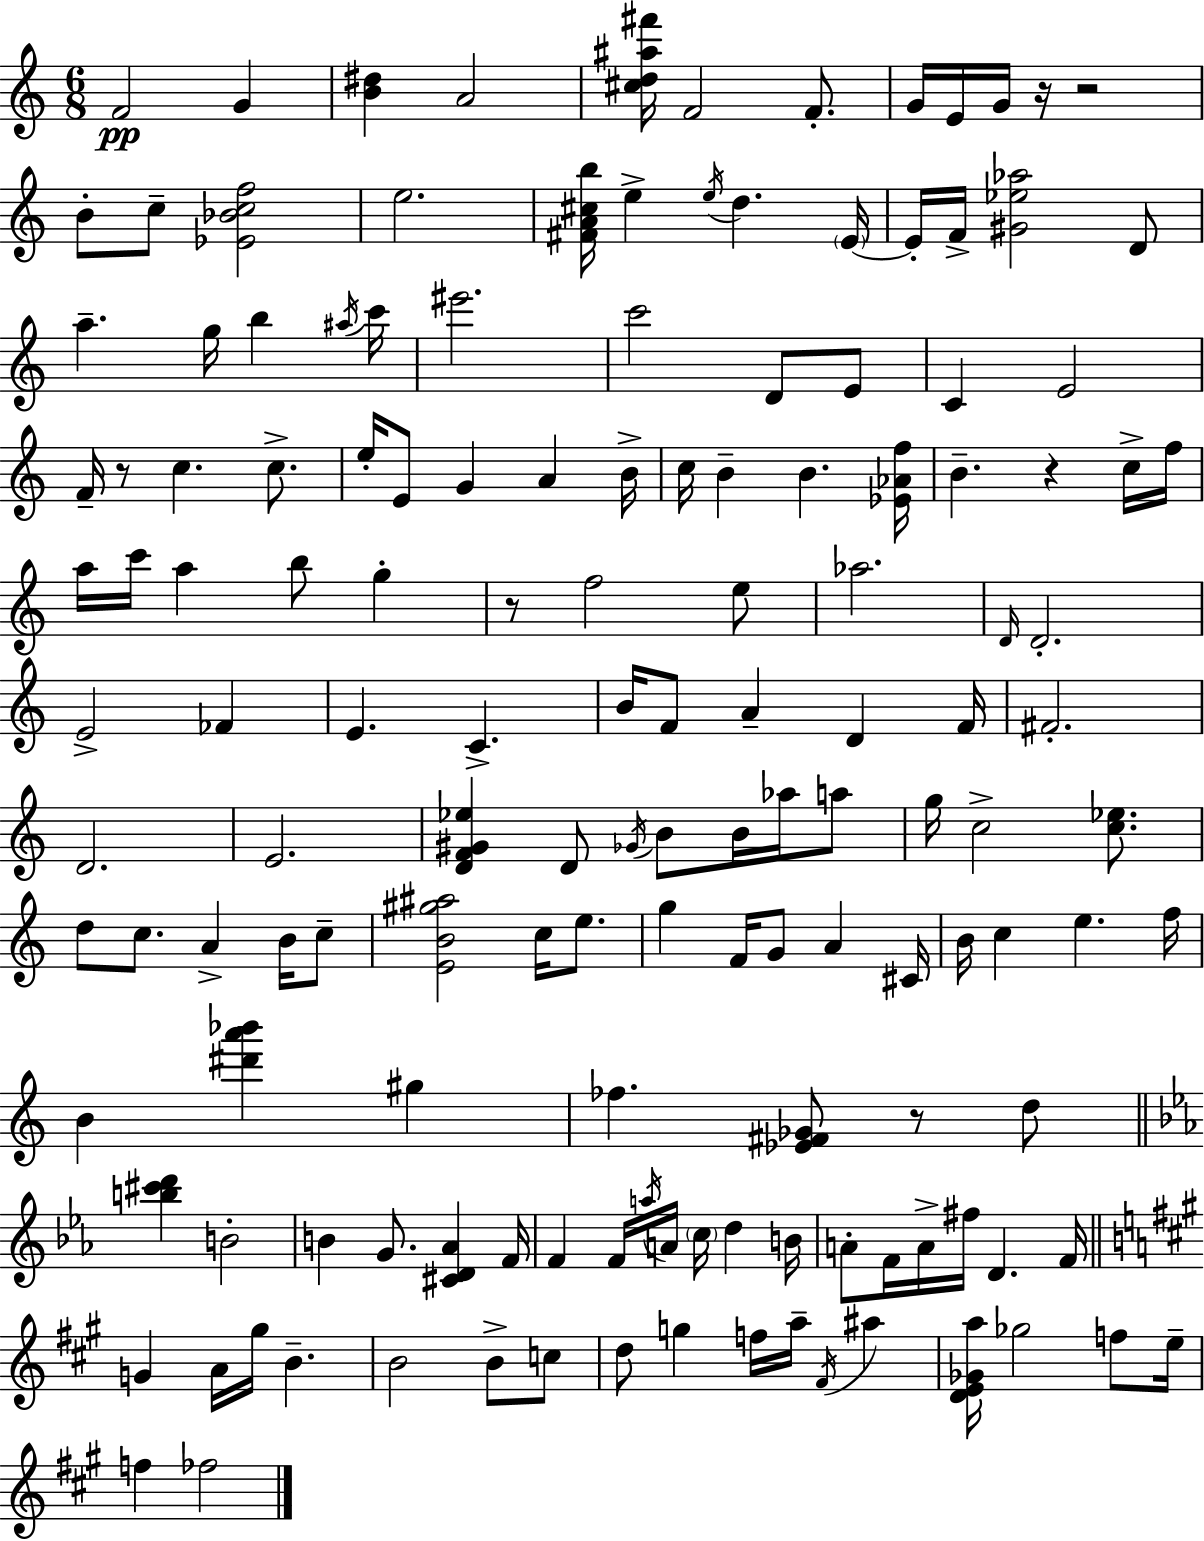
{
  \clef treble
  \numericTimeSignature
  \time 6/8
  \key a \minor
  f'2\pp g'4 | <b' dis''>4 a'2 | <cis'' d'' ais'' fis'''>16 f'2 f'8.-. | g'16 e'16 g'16 r16 r2 | \break b'8-. c''8-- <ees' bes' c'' f''>2 | e''2. | <fis' a' cis'' b''>16 e''4-> \acciaccatura { e''16 } d''4. \parenthesize e'16~ | e'16-. f'16-> <gis' ees'' aes''>2 d'8 | \break a''4.-- g''16 b''4 \acciaccatura { ais''16 } c'''16 | eis'''2. | c'''2 d'8 e'8 | c'4 e'2 | \break f'16-- r8 c''4. c''8.-> | e''16-. e'8 g'4 a'4 b'16-> | c''16 b'4-- b'4. <ees' aes' f''>16 | b'4.-- r4 c''16-> f''16 | \break a''16 c'''16 a''4 b''8 g''4-. | r8 f''2 e''8 | aes''2. | \grace { d'16 } d'2.-. | \break e'2-> fes'4 | e'4. c'4.-> | b'16 f'8 a'4-- d'4 f'16 | fis'2.-. | \break d'2. | e'2. | <d' f' gis' ees''>4 d'8 \acciaccatura { ges'16 } b'8 b'16 aes''16 a''8 | g''16 c''2-> <c'' ees''>8. | \break d''8 c''8. a'4-> b'16 c''8-- | <e' b' gis'' ais''>2 c''16 e''8. | g''4 f'16 g'8 a'4 cis'16 | b'16 c''4 e''4. f''16 | \break b'4 <dis''' a''' bes'''>4 gis''4 | fes''4. <ees' fis' ges'>8 r8 d''8 | \bar "||" \break \key c \minor <b'' cis''' d'''>4 b'2-. | b'4 g'8. <cis' d' aes'>4 f'16 | f'4 f'16 \acciaccatura { a''16 } a'16 \parenthesize c''16 d''4 b'16 | a'8-. f'16 a'16-> fis''16 d'4. f'16 | \break \bar "||" \break \key a \major g'4 a'16 gis''16 b'4.-- | b'2 b'8-> c''8 | d''8 g''4 f''16 a''16-- \acciaccatura { fis'16 } ais''4 | <d' e' ges' a''>16 ges''2 f''8 e''16-- | \break f''4 fes''2 | \bar "|."
}